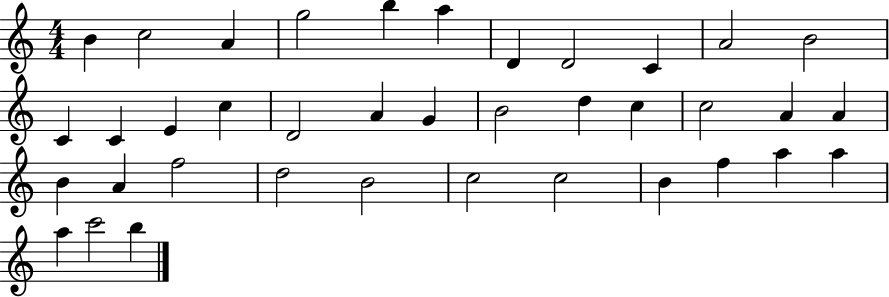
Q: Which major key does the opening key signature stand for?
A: C major